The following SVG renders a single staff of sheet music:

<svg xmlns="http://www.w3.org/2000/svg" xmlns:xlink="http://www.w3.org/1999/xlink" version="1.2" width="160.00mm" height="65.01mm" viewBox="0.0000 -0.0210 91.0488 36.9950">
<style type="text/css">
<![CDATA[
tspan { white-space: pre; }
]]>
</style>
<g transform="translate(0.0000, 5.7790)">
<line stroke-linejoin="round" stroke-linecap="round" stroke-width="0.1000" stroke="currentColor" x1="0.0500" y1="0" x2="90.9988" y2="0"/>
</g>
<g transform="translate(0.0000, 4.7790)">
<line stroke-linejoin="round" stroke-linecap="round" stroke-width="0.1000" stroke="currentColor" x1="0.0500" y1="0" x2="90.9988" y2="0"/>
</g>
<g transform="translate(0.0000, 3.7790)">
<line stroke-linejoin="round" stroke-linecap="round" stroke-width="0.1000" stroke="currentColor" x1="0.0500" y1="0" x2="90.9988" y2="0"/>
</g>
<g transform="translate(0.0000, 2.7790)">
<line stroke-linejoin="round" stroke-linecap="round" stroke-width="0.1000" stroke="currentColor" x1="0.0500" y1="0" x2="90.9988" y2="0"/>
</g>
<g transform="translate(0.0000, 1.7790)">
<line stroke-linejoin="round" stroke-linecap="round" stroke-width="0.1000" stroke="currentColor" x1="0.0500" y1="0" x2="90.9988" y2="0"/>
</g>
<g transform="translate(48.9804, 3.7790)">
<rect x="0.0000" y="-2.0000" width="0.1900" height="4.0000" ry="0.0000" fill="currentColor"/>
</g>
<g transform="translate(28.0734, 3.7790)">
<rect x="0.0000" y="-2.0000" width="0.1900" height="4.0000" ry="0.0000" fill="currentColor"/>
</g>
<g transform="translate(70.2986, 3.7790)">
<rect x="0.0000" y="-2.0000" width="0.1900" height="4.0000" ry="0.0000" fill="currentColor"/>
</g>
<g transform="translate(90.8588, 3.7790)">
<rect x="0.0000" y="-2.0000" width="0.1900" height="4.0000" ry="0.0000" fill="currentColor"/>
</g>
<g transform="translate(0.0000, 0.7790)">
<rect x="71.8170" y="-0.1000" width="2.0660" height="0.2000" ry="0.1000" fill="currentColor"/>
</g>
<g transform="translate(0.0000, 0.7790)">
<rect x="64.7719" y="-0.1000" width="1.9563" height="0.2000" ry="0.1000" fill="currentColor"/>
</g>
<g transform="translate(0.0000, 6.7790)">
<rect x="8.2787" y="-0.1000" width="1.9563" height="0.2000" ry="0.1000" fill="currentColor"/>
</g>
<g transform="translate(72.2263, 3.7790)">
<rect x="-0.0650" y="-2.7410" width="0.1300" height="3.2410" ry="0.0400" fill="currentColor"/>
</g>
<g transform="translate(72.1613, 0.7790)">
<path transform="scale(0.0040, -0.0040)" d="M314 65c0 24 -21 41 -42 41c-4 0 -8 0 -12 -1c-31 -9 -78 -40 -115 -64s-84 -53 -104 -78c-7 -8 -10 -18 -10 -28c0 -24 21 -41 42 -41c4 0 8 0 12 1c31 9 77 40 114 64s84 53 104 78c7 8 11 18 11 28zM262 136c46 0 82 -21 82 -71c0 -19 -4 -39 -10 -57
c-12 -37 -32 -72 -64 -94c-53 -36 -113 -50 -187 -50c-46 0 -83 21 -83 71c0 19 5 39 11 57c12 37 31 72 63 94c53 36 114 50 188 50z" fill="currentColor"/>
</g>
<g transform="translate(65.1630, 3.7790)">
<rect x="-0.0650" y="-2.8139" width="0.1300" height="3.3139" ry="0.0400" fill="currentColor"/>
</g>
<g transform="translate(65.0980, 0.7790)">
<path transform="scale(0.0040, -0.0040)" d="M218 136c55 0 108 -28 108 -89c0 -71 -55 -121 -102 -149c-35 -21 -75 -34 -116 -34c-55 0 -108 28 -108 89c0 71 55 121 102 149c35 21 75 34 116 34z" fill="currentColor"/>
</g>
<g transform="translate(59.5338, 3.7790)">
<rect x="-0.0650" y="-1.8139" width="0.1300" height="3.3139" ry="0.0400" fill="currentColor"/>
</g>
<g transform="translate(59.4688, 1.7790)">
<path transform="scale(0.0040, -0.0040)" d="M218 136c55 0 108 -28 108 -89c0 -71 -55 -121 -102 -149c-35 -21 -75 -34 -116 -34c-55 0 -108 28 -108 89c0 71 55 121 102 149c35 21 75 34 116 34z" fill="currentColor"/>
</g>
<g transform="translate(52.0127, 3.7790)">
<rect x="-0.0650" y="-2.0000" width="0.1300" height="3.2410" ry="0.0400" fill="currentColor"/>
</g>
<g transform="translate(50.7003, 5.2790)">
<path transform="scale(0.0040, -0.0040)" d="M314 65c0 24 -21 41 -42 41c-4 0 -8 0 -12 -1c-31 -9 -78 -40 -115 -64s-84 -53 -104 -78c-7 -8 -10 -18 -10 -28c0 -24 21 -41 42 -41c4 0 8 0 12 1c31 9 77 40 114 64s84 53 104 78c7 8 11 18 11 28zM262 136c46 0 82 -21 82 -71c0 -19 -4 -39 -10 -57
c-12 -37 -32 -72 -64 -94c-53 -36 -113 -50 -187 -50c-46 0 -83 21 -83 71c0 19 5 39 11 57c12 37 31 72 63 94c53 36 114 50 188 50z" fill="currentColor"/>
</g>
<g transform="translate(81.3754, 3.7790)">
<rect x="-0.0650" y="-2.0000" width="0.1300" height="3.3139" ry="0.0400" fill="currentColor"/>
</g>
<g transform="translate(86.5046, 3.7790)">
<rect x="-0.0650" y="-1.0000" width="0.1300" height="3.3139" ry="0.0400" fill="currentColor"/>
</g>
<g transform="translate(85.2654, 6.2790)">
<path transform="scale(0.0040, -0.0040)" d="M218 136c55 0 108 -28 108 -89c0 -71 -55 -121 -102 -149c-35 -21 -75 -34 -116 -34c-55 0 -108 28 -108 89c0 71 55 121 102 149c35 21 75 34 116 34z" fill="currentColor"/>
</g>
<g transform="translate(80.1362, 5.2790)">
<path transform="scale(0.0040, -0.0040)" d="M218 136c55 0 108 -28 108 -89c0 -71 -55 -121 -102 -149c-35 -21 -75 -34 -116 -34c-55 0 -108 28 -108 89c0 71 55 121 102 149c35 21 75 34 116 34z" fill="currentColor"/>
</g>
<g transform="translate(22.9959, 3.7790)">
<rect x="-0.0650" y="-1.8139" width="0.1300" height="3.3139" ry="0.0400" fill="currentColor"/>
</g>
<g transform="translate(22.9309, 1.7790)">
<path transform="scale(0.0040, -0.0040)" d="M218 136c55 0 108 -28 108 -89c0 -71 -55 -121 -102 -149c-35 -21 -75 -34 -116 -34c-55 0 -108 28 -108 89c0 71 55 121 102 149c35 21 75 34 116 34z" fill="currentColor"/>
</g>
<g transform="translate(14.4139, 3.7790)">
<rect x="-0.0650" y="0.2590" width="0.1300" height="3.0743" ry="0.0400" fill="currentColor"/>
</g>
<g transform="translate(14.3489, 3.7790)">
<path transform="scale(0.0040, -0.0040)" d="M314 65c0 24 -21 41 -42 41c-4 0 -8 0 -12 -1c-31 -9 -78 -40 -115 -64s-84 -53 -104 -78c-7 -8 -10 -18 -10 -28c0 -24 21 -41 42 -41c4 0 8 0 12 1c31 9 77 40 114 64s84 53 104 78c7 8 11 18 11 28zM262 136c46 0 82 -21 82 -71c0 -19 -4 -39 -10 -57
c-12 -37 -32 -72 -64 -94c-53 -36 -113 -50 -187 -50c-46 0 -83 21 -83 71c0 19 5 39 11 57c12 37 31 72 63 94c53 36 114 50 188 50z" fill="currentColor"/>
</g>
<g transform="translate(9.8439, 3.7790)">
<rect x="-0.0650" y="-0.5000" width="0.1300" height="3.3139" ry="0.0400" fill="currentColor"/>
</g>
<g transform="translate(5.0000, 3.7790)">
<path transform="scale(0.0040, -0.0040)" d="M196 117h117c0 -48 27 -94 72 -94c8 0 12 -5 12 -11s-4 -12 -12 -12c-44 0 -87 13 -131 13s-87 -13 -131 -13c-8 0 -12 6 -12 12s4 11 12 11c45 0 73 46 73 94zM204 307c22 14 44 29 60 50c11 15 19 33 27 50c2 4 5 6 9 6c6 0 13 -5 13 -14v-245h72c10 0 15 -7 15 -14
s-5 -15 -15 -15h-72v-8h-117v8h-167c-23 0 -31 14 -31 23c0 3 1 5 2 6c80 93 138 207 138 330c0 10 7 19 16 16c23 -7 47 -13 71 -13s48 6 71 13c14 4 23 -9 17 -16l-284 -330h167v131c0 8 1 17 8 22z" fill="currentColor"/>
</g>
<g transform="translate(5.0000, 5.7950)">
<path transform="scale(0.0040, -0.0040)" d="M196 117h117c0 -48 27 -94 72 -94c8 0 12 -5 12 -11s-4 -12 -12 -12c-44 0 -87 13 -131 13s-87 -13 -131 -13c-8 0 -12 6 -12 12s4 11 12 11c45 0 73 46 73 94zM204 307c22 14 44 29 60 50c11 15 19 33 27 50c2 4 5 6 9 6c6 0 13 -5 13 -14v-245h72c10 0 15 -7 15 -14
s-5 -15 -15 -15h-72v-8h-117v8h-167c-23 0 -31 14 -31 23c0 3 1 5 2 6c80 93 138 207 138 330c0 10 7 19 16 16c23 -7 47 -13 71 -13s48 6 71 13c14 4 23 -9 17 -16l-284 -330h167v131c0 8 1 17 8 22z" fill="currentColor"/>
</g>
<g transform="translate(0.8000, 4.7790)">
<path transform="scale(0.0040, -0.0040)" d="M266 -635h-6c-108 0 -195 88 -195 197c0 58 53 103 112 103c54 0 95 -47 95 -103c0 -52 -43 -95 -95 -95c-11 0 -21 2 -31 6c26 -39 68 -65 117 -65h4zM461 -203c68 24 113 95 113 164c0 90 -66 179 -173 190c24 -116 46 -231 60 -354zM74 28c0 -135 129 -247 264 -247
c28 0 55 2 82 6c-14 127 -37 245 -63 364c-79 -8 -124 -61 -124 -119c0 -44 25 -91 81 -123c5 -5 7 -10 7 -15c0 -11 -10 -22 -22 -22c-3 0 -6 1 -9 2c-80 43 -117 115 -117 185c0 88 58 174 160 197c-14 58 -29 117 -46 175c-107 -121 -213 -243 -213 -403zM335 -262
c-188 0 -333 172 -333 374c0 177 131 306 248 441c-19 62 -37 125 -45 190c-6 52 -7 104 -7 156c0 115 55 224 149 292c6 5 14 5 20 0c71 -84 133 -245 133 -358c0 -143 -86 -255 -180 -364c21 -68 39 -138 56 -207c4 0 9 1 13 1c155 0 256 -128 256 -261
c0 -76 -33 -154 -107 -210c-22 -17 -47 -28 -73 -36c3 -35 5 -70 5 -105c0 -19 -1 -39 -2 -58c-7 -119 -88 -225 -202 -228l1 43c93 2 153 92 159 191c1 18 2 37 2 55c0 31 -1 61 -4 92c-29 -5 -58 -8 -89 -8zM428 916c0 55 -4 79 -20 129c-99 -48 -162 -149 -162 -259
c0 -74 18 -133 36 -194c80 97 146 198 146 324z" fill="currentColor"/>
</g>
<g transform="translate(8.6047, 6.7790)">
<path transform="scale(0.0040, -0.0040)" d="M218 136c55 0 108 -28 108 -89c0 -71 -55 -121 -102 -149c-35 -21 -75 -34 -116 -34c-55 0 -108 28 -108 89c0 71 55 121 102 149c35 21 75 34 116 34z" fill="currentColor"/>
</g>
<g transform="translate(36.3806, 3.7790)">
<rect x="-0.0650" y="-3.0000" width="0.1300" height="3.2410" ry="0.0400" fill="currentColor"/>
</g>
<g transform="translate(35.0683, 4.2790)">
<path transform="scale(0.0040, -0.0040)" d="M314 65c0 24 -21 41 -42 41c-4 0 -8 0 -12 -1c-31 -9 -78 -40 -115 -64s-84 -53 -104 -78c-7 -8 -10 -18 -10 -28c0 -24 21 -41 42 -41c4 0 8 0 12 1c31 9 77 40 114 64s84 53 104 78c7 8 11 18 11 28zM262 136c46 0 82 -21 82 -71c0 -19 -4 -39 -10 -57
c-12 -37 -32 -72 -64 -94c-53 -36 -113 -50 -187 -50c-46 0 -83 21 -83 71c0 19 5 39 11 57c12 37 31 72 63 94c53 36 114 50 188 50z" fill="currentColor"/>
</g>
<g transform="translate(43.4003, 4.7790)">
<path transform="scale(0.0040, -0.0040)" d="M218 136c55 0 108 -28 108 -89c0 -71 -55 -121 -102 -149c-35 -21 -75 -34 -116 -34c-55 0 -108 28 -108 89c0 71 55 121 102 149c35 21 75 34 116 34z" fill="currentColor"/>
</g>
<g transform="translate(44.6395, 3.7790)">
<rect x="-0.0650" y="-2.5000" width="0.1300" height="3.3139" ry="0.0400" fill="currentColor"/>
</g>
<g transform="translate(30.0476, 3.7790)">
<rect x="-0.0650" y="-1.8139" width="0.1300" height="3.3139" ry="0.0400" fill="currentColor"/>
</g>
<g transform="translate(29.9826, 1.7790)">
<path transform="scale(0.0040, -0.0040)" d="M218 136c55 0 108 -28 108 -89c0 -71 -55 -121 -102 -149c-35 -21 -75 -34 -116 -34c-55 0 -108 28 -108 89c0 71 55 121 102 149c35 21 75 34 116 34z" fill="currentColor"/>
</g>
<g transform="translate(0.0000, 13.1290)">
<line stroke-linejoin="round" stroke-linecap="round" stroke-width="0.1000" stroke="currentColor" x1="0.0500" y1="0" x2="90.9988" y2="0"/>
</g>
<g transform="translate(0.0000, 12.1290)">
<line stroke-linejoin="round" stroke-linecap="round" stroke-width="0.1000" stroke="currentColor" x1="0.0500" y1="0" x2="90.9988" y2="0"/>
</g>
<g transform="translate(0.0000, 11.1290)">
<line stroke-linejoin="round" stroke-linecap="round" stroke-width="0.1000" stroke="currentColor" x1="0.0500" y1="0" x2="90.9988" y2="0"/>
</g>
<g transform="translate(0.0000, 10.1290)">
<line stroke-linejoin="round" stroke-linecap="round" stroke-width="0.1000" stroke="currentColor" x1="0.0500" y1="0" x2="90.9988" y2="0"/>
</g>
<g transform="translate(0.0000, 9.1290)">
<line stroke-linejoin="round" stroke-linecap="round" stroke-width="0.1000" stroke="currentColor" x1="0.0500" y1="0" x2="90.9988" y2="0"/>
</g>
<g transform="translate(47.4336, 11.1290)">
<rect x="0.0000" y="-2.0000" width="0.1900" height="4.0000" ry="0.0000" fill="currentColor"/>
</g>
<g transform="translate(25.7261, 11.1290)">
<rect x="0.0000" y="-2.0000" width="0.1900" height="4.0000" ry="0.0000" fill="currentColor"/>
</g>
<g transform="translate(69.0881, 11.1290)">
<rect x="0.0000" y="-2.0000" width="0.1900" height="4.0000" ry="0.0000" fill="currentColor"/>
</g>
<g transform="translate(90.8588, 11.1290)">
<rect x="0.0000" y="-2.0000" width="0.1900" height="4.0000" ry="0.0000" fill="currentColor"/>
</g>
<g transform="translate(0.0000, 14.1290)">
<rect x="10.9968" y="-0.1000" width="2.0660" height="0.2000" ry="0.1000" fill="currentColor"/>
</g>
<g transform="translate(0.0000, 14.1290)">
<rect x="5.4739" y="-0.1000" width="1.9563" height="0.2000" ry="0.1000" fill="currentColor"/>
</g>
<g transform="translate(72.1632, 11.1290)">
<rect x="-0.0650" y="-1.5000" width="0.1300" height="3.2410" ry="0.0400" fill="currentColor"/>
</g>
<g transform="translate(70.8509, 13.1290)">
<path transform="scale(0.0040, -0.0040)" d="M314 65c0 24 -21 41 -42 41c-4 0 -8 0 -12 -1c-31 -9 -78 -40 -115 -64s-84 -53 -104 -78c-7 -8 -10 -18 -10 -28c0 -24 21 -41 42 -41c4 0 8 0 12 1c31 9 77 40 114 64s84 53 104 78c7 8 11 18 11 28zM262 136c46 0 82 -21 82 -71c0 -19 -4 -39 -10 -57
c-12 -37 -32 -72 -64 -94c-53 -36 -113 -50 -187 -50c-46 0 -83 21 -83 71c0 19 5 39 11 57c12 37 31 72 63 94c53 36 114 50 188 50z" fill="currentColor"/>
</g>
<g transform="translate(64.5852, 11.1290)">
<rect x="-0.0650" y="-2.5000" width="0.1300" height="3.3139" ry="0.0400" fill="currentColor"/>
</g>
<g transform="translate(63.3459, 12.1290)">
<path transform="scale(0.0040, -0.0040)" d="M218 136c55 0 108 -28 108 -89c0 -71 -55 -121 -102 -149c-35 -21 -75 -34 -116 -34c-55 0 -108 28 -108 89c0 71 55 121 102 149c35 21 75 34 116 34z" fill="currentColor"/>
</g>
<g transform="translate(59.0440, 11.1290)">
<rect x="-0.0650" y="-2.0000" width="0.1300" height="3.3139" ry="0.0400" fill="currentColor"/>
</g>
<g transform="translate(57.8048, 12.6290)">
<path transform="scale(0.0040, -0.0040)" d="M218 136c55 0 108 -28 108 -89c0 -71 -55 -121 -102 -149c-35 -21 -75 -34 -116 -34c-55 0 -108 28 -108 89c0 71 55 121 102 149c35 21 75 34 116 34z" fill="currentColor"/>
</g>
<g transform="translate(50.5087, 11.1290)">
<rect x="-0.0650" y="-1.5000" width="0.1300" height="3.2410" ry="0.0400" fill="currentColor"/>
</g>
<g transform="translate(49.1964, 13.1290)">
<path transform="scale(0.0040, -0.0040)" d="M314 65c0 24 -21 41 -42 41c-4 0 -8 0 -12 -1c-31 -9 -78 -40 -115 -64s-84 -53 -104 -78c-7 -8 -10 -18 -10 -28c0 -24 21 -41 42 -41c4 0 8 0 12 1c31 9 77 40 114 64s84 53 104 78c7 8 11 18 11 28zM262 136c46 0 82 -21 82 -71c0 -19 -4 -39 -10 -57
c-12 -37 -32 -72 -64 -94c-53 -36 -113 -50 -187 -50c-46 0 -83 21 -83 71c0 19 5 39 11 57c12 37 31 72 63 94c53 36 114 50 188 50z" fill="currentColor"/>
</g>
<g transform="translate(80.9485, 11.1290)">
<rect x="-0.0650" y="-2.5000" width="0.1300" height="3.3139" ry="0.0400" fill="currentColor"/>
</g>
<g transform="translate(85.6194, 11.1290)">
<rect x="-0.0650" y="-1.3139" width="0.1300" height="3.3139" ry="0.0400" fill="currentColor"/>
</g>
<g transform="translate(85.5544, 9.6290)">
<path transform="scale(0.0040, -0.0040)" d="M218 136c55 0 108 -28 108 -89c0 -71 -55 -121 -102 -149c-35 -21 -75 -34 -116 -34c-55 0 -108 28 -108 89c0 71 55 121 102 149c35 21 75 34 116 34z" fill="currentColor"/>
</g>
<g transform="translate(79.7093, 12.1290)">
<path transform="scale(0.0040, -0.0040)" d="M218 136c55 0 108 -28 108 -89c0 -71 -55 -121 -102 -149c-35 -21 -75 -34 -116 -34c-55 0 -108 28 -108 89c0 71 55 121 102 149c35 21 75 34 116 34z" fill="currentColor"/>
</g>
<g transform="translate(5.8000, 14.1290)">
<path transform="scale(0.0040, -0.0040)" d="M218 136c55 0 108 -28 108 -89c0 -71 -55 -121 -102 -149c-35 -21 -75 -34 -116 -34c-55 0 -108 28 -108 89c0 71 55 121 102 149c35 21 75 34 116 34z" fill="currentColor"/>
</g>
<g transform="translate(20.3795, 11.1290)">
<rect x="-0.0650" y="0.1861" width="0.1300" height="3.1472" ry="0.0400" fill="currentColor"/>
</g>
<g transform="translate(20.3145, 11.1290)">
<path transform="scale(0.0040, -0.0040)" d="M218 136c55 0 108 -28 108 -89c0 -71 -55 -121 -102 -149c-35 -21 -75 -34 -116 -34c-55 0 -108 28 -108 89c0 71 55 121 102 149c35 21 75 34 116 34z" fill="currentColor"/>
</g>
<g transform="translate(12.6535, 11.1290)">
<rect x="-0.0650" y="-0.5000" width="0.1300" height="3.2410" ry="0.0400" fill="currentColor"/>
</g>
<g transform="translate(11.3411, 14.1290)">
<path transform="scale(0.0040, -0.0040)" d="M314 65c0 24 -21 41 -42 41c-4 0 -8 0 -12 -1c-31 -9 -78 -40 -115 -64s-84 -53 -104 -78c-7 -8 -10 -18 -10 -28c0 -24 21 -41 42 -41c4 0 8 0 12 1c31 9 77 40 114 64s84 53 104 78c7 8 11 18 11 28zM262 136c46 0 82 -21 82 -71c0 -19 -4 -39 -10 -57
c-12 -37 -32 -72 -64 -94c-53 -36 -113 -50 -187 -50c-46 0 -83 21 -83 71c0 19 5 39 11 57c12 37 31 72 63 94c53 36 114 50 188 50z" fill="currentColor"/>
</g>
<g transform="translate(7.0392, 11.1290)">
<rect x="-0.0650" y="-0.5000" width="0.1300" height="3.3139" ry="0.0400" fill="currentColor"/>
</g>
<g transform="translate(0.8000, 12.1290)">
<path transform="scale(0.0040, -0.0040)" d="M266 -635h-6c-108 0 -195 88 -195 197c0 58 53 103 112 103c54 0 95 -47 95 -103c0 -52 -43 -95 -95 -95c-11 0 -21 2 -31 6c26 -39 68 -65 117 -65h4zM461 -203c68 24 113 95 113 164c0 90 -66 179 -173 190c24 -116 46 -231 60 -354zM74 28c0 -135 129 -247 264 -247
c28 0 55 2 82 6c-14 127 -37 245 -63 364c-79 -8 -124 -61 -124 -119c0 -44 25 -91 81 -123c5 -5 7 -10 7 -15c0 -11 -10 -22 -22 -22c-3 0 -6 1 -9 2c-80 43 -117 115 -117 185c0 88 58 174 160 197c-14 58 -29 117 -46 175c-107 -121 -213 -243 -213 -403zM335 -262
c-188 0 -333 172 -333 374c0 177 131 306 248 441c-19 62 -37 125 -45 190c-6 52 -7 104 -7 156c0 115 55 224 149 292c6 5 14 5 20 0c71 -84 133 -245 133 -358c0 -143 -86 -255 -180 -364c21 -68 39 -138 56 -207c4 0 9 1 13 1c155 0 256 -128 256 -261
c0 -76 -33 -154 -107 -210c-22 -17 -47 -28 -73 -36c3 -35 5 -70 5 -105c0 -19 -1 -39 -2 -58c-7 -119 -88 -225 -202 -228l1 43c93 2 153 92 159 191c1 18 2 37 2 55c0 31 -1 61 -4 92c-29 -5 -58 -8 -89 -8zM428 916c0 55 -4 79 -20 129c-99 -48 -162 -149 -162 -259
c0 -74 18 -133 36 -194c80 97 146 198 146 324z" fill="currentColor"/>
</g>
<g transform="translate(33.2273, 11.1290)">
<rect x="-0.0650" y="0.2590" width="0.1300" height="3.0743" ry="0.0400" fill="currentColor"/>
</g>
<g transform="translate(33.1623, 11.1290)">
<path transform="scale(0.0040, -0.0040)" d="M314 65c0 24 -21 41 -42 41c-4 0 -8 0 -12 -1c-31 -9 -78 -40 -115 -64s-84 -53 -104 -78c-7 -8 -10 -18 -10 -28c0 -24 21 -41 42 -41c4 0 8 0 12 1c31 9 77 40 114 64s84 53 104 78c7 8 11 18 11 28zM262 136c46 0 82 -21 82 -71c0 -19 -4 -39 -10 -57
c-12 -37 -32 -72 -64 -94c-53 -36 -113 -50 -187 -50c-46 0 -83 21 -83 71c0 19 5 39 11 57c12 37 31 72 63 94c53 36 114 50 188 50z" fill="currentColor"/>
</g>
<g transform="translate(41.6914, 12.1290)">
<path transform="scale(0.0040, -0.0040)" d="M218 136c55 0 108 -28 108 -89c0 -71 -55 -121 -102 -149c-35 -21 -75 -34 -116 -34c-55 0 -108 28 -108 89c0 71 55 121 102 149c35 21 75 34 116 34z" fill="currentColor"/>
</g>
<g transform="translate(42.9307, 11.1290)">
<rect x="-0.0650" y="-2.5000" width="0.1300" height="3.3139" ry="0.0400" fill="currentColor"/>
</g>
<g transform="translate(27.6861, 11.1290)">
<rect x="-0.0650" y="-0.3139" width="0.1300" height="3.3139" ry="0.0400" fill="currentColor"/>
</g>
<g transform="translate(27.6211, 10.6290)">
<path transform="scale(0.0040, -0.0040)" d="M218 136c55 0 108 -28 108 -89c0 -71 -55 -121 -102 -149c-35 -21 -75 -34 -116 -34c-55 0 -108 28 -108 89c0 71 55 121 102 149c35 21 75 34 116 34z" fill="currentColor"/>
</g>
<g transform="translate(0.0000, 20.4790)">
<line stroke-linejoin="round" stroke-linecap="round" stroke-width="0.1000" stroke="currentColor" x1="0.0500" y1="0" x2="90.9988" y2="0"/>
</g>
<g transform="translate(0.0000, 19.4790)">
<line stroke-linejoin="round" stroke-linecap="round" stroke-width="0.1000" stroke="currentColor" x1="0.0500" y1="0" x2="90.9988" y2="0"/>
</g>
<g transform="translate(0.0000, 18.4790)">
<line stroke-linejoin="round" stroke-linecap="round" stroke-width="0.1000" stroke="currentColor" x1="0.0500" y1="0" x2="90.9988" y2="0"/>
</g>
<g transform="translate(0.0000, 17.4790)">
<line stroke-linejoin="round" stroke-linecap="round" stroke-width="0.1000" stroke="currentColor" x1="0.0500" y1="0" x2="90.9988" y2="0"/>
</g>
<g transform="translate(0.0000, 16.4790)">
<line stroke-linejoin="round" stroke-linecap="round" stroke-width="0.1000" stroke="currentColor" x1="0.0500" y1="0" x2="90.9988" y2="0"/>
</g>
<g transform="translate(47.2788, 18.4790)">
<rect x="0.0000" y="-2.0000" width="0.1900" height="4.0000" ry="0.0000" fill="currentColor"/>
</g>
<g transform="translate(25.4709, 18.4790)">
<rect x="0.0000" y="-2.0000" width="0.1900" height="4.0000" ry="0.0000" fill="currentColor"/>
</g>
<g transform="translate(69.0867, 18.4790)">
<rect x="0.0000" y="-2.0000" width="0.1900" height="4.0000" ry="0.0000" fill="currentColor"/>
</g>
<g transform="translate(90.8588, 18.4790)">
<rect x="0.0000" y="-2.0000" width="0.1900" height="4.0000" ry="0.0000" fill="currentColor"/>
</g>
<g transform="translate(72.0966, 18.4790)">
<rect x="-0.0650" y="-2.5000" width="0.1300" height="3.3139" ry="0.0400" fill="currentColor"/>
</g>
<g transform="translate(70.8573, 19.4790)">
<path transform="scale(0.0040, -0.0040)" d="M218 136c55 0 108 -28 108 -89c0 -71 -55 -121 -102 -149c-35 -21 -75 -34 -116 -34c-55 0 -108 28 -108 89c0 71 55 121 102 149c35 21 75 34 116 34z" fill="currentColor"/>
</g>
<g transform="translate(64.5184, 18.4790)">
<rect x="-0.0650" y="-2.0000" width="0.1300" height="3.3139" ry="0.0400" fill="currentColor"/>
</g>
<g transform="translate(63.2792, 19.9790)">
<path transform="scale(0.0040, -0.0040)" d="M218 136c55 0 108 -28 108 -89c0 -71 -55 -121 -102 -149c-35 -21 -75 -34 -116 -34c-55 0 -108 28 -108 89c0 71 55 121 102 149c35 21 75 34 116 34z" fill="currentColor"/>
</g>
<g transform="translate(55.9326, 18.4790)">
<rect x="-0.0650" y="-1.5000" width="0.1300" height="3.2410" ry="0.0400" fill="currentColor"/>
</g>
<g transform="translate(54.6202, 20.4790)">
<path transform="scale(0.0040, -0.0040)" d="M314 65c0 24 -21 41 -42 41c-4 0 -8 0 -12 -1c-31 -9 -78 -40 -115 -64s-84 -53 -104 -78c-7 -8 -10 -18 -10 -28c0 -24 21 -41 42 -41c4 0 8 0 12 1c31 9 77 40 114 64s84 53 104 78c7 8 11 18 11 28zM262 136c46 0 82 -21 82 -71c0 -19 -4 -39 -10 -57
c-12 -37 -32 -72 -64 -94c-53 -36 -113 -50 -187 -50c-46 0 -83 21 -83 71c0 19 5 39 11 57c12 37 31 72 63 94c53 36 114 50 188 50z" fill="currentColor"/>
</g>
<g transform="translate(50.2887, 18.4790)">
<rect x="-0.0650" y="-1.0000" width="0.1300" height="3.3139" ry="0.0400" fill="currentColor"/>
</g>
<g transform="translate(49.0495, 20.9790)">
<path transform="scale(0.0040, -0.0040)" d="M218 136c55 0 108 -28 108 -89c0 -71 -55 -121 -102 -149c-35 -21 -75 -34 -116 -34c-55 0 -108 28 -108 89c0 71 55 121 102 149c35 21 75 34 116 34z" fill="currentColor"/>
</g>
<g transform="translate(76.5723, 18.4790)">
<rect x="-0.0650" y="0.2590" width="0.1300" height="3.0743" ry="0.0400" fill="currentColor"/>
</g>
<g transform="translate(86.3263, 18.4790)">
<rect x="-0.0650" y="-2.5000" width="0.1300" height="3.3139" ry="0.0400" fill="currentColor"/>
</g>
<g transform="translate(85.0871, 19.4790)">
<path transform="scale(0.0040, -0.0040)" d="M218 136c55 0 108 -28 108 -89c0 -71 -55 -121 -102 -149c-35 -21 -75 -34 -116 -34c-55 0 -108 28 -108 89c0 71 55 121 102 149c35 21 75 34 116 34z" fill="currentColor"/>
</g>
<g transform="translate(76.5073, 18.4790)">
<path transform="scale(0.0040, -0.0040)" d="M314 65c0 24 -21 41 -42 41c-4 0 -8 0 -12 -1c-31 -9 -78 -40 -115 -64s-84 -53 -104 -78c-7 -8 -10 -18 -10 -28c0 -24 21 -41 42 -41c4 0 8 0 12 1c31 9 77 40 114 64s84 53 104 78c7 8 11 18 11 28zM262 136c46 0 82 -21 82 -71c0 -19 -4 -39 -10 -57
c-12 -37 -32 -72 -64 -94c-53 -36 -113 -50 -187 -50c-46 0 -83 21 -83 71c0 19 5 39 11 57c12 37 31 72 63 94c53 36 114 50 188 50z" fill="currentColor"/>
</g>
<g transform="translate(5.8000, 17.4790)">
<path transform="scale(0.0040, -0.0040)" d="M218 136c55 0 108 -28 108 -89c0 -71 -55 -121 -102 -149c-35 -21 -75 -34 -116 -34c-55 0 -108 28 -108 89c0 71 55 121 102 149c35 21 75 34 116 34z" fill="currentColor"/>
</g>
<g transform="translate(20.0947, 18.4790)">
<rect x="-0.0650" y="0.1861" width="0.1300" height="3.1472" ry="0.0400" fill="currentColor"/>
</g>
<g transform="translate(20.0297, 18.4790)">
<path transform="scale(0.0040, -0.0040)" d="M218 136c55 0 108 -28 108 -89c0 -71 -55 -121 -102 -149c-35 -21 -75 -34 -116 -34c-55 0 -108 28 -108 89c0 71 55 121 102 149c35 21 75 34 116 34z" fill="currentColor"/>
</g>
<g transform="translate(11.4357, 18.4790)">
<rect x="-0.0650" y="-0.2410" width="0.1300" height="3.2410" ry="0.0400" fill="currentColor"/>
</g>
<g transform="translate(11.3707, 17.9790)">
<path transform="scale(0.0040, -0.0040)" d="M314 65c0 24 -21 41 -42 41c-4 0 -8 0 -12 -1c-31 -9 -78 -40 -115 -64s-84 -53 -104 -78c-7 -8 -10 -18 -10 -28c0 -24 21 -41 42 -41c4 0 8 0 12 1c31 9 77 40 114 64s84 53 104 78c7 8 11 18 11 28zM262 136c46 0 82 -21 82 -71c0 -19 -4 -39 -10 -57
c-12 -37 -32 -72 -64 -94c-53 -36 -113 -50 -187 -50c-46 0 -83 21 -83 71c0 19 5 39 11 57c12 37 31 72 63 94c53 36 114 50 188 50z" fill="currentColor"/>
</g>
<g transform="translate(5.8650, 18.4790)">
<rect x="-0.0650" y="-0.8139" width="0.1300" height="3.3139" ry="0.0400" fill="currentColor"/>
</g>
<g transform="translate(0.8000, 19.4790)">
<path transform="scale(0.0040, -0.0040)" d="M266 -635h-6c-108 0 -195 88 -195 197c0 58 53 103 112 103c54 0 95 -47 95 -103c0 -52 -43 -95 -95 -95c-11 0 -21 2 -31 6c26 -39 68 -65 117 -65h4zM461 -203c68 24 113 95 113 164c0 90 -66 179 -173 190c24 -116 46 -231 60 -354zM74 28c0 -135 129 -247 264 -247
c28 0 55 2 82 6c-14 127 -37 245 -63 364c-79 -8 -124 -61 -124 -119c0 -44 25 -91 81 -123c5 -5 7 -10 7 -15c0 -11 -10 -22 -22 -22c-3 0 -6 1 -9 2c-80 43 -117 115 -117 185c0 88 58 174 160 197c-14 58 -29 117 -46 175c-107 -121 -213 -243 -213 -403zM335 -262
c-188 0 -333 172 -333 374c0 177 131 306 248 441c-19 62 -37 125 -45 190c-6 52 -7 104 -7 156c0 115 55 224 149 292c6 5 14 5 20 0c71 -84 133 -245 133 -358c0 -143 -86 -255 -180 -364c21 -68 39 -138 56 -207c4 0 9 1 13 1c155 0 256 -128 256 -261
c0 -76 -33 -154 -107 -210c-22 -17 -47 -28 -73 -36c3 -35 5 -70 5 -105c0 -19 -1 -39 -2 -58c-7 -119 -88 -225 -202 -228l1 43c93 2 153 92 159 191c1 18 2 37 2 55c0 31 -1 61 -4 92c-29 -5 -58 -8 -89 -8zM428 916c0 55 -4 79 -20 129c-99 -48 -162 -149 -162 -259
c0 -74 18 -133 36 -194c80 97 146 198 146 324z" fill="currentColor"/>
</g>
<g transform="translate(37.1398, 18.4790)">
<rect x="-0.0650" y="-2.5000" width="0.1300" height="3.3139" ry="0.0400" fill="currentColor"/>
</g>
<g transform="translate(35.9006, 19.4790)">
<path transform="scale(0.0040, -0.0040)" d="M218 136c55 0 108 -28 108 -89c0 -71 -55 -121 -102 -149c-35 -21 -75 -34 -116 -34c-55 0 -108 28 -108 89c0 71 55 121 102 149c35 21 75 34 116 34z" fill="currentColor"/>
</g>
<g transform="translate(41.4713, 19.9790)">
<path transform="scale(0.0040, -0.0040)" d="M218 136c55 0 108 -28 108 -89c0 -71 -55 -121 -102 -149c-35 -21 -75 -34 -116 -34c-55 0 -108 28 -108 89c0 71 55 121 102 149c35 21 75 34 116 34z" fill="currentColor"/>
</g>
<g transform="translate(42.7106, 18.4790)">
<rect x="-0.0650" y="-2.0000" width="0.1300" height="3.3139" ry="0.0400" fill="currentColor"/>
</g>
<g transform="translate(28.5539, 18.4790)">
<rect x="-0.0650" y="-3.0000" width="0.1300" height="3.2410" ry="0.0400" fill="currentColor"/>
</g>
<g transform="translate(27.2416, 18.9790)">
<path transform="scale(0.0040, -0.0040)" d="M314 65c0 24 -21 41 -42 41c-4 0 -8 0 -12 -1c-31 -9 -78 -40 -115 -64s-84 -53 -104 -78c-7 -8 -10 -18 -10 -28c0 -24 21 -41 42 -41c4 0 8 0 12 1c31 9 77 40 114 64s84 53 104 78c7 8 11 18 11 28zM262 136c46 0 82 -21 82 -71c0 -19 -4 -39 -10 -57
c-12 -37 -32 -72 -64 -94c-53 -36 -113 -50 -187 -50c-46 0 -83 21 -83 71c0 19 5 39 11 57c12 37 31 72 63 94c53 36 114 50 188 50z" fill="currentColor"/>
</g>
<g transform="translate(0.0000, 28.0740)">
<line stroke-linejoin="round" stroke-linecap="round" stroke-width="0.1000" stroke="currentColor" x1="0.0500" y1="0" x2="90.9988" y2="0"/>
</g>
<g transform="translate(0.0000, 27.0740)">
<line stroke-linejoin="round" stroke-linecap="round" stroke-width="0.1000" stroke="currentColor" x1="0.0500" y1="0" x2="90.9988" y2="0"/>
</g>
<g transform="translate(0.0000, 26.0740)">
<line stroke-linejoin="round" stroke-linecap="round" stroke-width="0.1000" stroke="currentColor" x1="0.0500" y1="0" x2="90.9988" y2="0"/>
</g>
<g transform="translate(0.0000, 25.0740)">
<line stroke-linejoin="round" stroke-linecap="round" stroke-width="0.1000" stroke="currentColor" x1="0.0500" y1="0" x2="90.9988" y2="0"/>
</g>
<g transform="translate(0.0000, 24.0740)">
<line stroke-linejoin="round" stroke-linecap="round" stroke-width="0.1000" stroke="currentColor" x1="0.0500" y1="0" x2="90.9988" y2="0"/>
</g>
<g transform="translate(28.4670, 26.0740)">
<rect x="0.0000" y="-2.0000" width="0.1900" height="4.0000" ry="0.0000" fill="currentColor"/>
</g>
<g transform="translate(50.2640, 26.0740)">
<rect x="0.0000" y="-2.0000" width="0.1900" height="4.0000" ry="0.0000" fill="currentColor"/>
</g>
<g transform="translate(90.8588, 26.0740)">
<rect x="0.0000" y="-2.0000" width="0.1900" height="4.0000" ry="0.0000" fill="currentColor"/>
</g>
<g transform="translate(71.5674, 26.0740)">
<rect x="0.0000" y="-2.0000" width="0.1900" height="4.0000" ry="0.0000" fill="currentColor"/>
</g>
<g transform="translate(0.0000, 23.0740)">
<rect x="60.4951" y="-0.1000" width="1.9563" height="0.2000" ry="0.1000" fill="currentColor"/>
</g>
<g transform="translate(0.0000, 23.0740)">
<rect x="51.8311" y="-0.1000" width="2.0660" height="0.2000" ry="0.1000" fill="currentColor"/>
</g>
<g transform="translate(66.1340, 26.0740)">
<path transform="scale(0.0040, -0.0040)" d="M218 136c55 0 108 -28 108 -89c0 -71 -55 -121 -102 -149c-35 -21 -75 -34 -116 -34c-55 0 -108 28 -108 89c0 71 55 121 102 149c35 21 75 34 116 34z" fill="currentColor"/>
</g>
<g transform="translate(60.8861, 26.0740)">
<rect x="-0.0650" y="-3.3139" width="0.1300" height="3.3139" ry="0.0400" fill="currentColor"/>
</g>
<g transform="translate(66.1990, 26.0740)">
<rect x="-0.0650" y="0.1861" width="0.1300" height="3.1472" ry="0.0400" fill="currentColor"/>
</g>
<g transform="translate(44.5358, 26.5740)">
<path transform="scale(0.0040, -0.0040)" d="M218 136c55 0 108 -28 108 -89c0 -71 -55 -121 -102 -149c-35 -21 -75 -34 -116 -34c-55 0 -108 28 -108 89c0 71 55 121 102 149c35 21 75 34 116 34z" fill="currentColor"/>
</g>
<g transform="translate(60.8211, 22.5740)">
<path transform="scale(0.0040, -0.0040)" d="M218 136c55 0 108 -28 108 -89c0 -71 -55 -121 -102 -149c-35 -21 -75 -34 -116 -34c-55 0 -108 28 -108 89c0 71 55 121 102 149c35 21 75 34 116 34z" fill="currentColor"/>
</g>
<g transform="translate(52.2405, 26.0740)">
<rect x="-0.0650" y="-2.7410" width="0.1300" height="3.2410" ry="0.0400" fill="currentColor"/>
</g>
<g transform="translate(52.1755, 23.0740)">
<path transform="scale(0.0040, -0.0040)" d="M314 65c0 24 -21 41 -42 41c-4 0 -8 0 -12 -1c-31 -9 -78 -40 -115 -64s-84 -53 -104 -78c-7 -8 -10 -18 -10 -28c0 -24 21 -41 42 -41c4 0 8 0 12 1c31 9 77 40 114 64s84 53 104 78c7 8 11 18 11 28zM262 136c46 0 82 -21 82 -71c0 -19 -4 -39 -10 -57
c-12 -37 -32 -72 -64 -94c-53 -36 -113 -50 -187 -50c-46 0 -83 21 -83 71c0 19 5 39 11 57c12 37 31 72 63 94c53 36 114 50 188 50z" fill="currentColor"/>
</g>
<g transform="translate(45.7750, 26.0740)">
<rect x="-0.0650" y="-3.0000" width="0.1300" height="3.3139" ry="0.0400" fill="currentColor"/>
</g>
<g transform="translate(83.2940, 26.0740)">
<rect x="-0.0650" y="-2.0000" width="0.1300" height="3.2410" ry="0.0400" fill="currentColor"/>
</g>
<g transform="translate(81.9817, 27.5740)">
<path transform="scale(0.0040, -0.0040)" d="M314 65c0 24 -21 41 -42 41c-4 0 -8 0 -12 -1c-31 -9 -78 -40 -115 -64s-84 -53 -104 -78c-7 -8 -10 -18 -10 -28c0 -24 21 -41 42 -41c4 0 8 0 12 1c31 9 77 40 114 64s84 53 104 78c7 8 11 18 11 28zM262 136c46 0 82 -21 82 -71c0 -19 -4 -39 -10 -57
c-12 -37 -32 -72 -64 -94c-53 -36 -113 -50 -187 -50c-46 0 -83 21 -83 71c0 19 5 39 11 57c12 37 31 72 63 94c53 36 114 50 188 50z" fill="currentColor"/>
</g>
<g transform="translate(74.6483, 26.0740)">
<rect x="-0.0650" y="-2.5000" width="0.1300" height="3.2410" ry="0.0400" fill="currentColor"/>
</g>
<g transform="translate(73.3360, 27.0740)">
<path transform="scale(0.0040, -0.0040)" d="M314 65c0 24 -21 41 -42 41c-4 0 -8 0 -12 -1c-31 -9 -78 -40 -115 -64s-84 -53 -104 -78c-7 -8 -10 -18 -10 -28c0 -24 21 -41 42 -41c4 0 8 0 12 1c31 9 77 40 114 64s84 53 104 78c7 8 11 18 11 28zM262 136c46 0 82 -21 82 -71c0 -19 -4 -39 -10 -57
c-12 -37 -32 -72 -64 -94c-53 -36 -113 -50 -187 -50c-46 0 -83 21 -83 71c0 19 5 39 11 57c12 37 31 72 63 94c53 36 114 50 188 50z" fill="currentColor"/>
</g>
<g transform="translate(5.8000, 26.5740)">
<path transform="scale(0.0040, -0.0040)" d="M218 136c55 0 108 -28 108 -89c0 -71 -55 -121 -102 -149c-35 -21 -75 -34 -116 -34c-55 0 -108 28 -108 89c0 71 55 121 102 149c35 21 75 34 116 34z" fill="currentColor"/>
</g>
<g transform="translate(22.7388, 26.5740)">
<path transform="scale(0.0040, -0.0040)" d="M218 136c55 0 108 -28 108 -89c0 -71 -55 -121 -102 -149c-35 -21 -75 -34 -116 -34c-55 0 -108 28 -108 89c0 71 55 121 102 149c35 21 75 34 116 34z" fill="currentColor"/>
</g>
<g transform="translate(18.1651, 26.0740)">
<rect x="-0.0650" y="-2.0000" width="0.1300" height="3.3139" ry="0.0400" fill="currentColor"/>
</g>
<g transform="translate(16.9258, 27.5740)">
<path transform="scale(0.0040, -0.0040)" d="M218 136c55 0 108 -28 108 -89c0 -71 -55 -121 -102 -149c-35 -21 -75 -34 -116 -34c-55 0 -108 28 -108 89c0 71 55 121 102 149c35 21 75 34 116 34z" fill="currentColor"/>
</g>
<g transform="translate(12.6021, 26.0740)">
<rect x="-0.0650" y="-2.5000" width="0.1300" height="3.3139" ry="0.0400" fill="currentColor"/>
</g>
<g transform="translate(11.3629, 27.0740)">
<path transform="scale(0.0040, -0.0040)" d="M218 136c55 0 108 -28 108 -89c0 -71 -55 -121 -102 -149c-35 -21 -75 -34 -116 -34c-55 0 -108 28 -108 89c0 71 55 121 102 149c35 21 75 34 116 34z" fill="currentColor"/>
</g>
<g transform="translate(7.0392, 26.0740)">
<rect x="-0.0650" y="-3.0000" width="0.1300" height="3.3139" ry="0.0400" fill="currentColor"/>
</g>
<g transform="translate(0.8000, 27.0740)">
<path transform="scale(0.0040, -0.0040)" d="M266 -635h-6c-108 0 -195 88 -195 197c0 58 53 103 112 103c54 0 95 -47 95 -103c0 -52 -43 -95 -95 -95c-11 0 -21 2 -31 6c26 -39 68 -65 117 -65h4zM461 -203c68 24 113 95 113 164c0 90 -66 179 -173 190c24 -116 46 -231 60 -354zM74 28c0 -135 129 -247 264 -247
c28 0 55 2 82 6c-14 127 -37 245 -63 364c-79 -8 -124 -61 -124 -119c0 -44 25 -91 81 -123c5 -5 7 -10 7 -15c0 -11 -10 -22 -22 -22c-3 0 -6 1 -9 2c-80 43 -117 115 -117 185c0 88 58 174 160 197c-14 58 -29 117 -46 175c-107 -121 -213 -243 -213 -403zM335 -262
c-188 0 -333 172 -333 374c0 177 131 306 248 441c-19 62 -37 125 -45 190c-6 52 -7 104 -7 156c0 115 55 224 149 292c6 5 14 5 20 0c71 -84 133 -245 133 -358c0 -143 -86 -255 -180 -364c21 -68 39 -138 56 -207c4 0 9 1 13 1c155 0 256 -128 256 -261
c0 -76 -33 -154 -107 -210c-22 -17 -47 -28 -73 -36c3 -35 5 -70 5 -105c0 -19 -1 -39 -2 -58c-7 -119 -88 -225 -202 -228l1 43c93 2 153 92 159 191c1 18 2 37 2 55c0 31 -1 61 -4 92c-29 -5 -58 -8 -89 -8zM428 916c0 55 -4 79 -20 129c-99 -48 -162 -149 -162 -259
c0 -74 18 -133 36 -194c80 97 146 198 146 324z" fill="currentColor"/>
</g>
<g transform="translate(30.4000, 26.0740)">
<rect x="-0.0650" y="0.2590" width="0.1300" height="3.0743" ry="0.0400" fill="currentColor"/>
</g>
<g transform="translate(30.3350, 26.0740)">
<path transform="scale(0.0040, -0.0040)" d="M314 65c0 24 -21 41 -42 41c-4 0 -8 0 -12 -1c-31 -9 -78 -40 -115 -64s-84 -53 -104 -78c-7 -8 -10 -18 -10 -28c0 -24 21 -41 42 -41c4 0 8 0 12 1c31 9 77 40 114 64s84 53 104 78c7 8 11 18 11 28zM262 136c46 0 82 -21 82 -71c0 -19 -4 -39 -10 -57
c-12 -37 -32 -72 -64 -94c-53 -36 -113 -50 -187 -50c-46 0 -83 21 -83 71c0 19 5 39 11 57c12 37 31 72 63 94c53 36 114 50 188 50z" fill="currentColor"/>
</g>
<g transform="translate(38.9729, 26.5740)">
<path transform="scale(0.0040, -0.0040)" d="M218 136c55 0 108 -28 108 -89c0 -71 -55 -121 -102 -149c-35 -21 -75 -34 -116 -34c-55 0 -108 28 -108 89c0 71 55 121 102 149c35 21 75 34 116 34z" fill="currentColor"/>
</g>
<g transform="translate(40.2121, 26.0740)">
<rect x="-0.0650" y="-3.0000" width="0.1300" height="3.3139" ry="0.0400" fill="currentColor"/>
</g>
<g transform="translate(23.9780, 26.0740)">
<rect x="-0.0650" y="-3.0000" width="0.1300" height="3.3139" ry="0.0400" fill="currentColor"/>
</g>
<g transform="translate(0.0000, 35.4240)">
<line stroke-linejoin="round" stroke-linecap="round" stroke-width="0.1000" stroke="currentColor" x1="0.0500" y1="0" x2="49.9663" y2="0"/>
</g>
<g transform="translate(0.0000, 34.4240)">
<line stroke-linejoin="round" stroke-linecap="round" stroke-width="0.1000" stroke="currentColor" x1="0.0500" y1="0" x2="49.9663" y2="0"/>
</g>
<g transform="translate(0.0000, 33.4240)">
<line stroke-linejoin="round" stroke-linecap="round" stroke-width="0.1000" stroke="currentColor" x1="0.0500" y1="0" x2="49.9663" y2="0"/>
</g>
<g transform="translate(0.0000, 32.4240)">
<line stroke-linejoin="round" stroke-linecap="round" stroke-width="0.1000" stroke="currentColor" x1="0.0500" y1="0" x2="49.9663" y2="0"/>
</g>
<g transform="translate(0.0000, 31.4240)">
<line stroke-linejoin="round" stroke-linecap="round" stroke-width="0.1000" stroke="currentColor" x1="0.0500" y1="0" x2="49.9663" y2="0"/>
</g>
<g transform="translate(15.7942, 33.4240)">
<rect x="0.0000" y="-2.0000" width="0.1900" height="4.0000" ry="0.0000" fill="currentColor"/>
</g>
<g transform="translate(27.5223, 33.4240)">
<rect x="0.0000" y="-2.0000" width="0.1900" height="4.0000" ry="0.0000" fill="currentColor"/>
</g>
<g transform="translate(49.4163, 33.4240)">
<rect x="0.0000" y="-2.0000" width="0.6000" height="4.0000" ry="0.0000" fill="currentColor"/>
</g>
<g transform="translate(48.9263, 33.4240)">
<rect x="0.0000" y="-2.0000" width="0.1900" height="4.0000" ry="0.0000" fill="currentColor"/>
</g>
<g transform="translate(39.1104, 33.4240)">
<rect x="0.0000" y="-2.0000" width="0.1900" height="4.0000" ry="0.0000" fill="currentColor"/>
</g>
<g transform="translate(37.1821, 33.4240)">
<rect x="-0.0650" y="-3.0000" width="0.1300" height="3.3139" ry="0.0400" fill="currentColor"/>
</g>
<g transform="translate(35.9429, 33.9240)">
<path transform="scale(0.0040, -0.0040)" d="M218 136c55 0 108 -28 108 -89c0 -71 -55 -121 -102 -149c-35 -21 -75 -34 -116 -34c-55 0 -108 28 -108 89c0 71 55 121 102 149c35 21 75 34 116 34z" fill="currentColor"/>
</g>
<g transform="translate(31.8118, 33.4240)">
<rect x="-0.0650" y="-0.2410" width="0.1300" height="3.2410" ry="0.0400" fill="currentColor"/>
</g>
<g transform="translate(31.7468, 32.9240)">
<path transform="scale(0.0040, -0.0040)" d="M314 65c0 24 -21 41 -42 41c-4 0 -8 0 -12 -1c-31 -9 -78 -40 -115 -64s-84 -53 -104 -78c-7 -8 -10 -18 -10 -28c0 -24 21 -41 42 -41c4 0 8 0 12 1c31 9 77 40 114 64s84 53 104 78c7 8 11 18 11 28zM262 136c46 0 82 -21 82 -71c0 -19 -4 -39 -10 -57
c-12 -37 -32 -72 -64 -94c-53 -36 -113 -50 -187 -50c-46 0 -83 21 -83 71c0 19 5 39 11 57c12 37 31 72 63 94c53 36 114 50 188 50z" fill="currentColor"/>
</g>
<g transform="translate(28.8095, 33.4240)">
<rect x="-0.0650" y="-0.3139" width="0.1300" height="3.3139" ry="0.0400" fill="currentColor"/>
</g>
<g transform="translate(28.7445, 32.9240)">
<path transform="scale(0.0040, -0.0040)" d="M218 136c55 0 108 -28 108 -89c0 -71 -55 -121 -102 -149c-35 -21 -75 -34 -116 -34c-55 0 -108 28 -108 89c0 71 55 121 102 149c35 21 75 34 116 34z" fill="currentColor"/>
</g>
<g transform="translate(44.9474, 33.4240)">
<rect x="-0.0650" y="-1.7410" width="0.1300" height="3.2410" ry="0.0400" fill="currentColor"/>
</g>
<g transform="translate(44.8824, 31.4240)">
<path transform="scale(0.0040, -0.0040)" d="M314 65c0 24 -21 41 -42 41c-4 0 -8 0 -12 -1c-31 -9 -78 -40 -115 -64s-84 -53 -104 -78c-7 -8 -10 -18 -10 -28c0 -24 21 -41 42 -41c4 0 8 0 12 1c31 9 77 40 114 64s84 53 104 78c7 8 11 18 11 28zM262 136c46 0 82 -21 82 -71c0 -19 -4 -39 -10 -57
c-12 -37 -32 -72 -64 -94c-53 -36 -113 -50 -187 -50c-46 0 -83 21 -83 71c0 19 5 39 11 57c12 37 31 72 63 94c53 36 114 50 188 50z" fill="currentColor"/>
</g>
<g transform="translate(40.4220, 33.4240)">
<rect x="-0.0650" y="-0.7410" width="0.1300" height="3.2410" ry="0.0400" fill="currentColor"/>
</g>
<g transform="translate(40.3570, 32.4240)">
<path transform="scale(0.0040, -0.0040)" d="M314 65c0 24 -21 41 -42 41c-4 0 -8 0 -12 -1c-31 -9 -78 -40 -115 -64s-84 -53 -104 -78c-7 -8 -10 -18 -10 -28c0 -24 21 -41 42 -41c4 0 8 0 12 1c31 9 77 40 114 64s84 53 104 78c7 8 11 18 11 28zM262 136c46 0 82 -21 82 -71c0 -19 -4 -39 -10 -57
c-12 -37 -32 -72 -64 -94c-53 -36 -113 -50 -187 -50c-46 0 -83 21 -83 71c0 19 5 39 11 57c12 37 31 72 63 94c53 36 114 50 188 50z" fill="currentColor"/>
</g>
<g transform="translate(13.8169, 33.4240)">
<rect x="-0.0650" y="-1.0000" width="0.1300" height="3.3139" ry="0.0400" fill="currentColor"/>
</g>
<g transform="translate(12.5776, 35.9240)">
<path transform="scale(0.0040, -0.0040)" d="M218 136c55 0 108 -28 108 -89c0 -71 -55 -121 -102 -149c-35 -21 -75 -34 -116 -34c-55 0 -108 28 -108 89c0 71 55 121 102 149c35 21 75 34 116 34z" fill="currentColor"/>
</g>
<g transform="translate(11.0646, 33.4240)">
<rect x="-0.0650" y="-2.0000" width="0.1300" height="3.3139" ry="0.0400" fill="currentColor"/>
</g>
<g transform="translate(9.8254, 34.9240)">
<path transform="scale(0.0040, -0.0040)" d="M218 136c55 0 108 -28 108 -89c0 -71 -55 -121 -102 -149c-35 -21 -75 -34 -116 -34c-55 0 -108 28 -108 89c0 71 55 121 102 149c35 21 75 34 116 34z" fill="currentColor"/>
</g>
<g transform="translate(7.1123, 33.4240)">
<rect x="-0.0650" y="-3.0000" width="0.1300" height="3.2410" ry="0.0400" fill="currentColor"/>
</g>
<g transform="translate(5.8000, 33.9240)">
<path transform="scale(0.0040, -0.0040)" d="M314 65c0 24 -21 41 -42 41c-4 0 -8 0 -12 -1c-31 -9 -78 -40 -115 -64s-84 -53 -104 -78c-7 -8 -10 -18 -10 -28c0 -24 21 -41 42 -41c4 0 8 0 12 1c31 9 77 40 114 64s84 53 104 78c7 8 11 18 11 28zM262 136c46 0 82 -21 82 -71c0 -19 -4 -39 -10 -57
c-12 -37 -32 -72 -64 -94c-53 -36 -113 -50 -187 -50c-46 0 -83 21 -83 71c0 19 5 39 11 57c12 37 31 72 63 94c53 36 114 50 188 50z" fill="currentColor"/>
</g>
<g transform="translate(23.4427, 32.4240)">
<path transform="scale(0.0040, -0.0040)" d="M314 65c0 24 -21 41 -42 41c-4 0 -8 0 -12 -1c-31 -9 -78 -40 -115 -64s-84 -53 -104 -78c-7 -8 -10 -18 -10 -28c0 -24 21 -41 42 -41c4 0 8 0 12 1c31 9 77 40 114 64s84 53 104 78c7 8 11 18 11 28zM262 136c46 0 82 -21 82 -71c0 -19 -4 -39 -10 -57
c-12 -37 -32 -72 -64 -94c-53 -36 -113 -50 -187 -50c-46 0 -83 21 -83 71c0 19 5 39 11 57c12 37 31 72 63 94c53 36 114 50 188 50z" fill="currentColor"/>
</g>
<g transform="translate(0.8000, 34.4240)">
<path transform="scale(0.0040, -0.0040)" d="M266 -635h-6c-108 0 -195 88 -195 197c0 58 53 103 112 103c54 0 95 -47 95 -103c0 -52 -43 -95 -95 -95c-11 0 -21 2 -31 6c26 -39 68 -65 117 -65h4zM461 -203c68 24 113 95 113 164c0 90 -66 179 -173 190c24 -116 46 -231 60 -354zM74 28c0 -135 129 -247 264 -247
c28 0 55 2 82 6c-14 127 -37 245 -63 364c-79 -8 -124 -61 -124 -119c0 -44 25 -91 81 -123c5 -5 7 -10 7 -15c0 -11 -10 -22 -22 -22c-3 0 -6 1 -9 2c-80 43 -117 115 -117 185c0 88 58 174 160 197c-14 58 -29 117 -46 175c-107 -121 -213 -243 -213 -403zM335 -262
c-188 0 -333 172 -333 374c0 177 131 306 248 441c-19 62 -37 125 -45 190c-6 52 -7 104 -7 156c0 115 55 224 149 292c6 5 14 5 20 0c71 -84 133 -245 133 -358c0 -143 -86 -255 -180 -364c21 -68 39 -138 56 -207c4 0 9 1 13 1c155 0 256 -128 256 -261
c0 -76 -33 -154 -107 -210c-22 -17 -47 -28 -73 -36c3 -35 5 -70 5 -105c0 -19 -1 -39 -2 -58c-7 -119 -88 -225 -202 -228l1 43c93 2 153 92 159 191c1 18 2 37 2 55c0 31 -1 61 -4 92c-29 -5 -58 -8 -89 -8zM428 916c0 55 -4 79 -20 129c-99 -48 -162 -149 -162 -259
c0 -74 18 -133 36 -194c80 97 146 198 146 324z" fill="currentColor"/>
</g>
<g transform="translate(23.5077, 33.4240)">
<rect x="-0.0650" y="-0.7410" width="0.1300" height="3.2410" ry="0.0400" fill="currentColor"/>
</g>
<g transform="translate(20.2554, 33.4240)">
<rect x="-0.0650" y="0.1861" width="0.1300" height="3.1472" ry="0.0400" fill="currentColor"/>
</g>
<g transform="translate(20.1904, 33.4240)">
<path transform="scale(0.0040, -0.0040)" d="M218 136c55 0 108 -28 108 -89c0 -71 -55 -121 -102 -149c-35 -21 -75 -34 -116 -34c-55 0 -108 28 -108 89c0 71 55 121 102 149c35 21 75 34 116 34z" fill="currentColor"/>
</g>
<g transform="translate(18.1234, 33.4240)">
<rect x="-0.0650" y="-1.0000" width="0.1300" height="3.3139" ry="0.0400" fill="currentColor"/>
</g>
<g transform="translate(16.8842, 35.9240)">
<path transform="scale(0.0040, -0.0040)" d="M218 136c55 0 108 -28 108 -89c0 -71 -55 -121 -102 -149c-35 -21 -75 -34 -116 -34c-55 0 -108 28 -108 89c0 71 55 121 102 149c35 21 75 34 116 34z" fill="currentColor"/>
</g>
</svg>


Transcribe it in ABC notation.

X:1
T:
M:4/4
L:1/8
K:C
C2 B4 f2 | f2 A4 G2 | F4 f2 a2 | a4 F2 D2 |
C2 C4 B2 | c2 B4 G2 | E4 F2 G2 | E4 G2 e2 |
d2 c4 B2 | A4 G2 F2 | D2 E4 F2 | G2 B4 G2 |
A2 G2 F2 A2 | B4 A2 A2 | a4 b2 B2 | G4 F4 |
A4 F2 D2 | D2 B2 d4 | c2 c4 A2 | d4 f4 |]